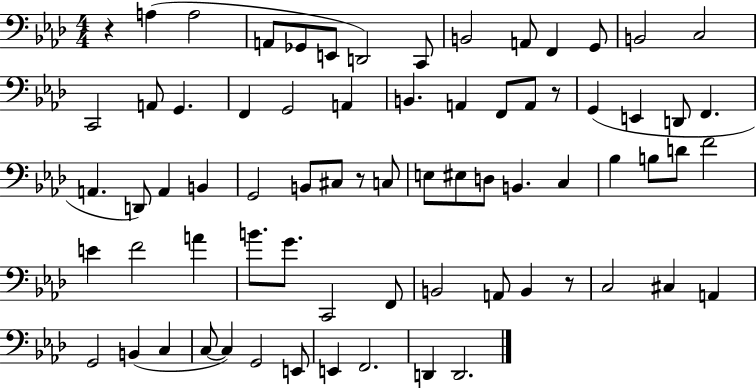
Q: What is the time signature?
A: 4/4